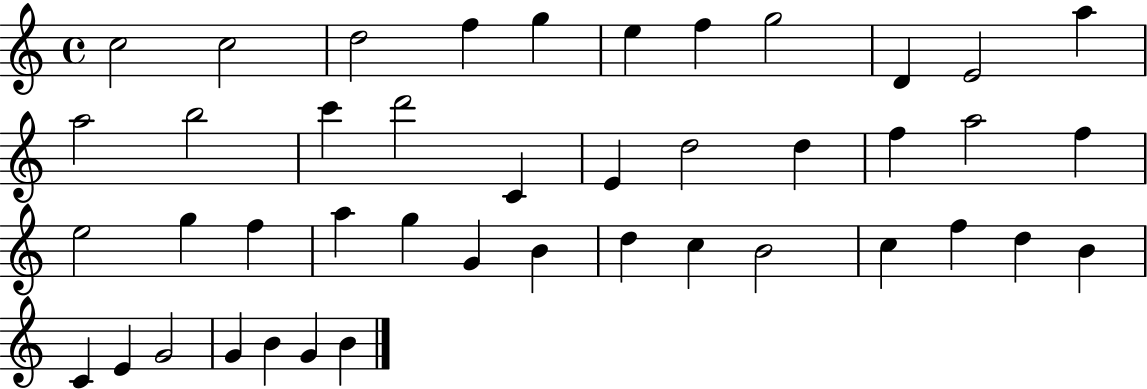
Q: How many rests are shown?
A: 0